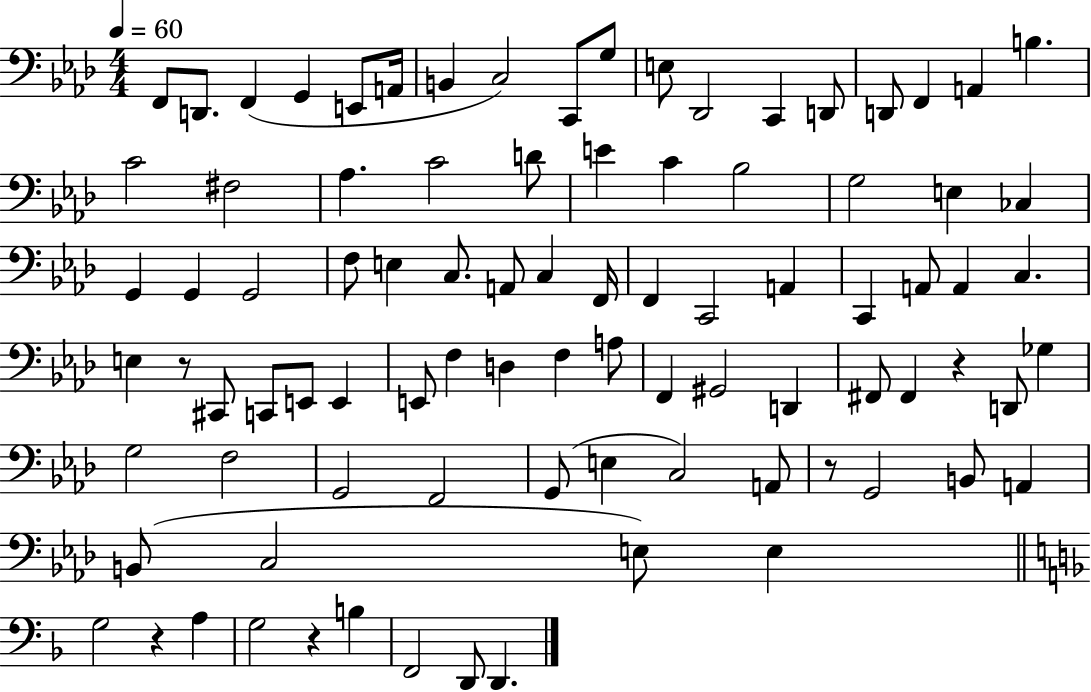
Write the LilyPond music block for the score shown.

{
  \clef bass
  \numericTimeSignature
  \time 4/4
  \key aes \major
  \tempo 4 = 60
  f,8 d,8. f,4( g,4 e,8 a,16 | b,4 c2) c,8 g8 | e8 des,2 c,4 d,8 | d,8 f,4 a,4 b4. | \break c'2 fis2 | aes4. c'2 d'8 | e'4 c'4 bes2 | g2 e4 ces4 | \break g,4 g,4 g,2 | f8 e4 c8. a,8 c4 f,16 | f,4 c,2 a,4 | c,4 a,8 a,4 c4. | \break e4 r8 cis,8 c,8 e,8 e,4 | e,8 f4 d4 f4 a8 | f,4 gis,2 d,4 | fis,8 fis,4 r4 d,8 ges4 | \break g2 f2 | g,2 f,2 | g,8( e4 c2) a,8 | r8 g,2 b,8 a,4 | \break b,8( c2 e8) e4 | \bar "||" \break \key f \major g2 r4 a4 | g2 r4 b4 | f,2 d,8 d,4. | \bar "|."
}